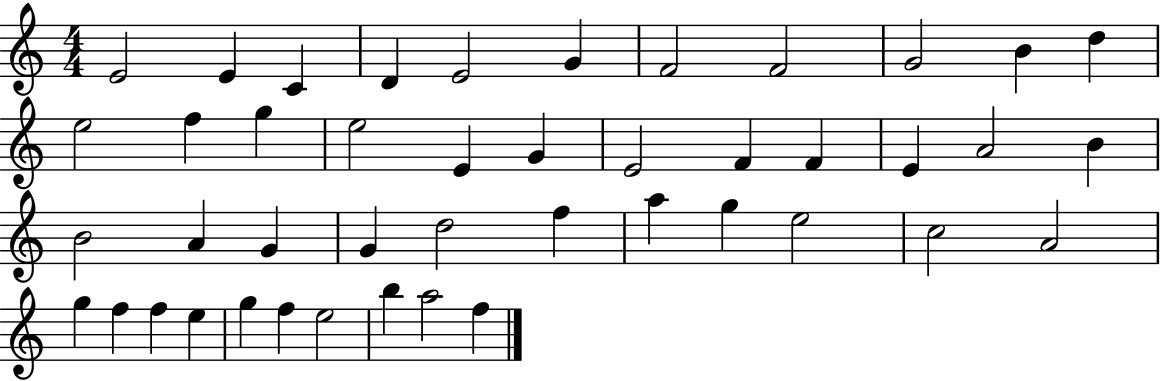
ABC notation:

X:1
T:
M:4/4
L:1/8
K:C
E4 E2 C2 | D2 E4 G2 | F4 F4 | G4 B2 d2 |
e4 f2 g2 | e4 E2 G2 | E4 F2 F2 | E2 A4 B2 |
B4 A2 G2 | G2 d4 f2 | a2 g2 e4 | c4 A4 |
g2 f2 f2 e2 | g2 f2 e4 | b2 a4 f2 |]